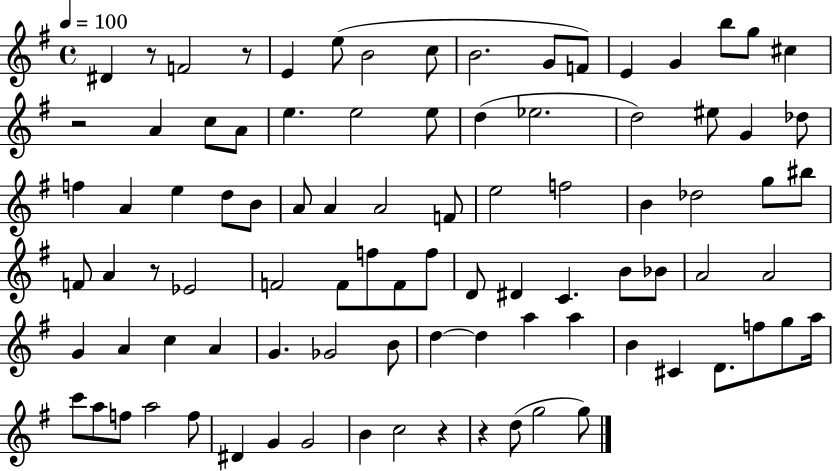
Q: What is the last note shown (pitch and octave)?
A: G5